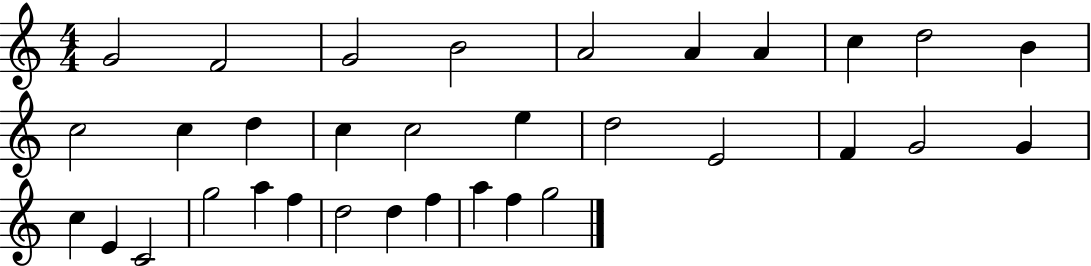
X:1
T:
M:4/4
L:1/8
K:C
G4 F4 | G4 B4 | A4 A2 A2 | c2 d4 B2 |
c4 c2 d2 | c2 c4 e2 | d4 E4 | F2 G4 G2 |
c2 E2 C4 | g4 a2 f2 | d4 d2 f2 | a2 f2 g4 |]